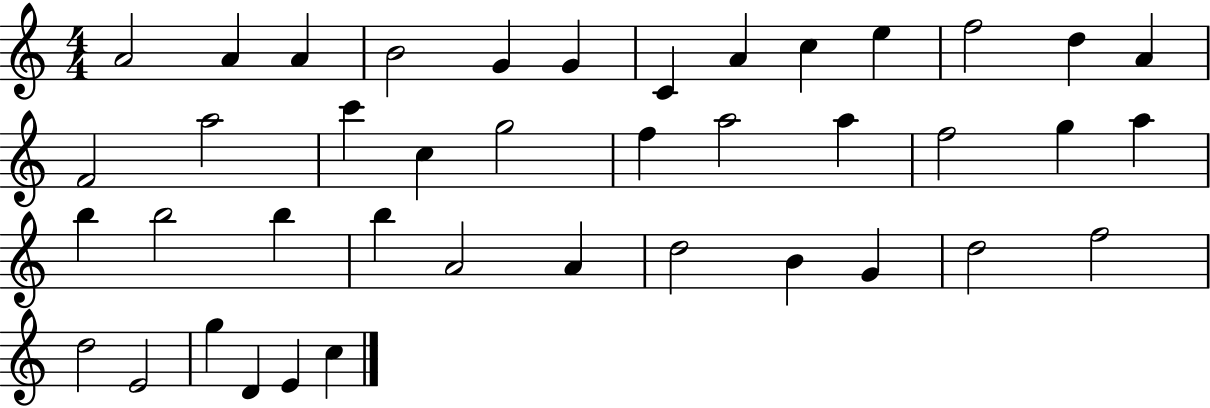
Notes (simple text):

A4/h A4/q A4/q B4/h G4/q G4/q C4/q A4/q C5/q E5/q F5/h D5/q A4/q F4/h A5/h C6/q C5/q G5/h F5/q A5/h A5/q F5/h G5/q A5/q B5/q B5/h B5/q B5/q A4/h A4/q D5/h B4/q G4/q D5/h F5/h D5/h E4/h G5/q D4/q E4/q C5/q